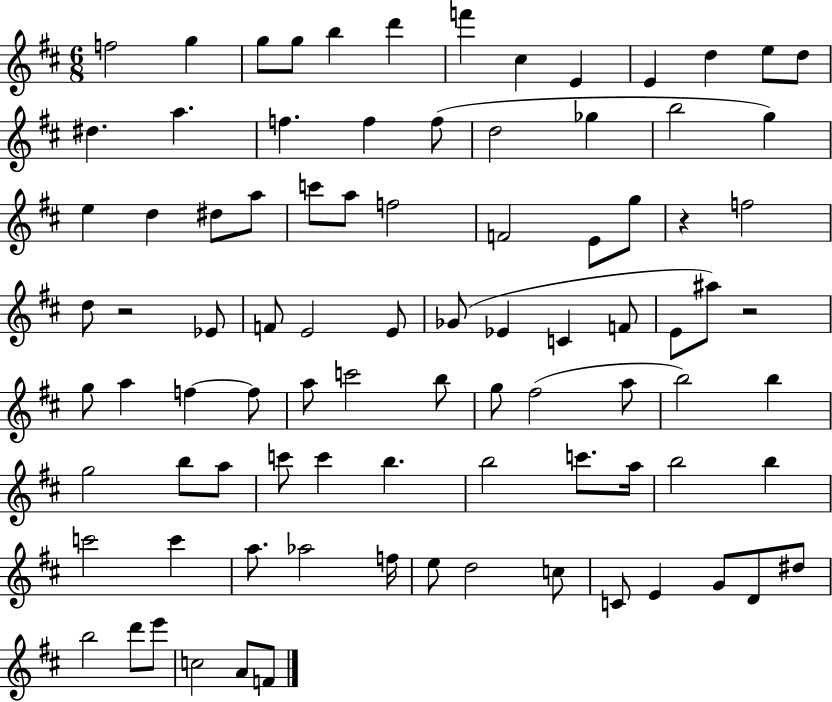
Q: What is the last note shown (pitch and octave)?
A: F4